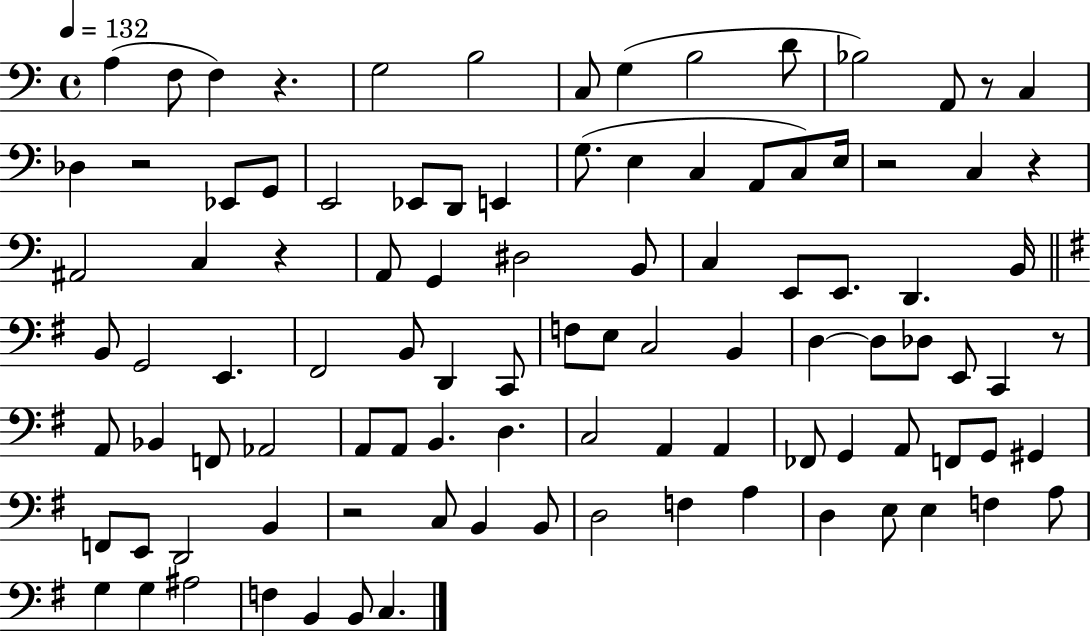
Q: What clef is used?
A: bass